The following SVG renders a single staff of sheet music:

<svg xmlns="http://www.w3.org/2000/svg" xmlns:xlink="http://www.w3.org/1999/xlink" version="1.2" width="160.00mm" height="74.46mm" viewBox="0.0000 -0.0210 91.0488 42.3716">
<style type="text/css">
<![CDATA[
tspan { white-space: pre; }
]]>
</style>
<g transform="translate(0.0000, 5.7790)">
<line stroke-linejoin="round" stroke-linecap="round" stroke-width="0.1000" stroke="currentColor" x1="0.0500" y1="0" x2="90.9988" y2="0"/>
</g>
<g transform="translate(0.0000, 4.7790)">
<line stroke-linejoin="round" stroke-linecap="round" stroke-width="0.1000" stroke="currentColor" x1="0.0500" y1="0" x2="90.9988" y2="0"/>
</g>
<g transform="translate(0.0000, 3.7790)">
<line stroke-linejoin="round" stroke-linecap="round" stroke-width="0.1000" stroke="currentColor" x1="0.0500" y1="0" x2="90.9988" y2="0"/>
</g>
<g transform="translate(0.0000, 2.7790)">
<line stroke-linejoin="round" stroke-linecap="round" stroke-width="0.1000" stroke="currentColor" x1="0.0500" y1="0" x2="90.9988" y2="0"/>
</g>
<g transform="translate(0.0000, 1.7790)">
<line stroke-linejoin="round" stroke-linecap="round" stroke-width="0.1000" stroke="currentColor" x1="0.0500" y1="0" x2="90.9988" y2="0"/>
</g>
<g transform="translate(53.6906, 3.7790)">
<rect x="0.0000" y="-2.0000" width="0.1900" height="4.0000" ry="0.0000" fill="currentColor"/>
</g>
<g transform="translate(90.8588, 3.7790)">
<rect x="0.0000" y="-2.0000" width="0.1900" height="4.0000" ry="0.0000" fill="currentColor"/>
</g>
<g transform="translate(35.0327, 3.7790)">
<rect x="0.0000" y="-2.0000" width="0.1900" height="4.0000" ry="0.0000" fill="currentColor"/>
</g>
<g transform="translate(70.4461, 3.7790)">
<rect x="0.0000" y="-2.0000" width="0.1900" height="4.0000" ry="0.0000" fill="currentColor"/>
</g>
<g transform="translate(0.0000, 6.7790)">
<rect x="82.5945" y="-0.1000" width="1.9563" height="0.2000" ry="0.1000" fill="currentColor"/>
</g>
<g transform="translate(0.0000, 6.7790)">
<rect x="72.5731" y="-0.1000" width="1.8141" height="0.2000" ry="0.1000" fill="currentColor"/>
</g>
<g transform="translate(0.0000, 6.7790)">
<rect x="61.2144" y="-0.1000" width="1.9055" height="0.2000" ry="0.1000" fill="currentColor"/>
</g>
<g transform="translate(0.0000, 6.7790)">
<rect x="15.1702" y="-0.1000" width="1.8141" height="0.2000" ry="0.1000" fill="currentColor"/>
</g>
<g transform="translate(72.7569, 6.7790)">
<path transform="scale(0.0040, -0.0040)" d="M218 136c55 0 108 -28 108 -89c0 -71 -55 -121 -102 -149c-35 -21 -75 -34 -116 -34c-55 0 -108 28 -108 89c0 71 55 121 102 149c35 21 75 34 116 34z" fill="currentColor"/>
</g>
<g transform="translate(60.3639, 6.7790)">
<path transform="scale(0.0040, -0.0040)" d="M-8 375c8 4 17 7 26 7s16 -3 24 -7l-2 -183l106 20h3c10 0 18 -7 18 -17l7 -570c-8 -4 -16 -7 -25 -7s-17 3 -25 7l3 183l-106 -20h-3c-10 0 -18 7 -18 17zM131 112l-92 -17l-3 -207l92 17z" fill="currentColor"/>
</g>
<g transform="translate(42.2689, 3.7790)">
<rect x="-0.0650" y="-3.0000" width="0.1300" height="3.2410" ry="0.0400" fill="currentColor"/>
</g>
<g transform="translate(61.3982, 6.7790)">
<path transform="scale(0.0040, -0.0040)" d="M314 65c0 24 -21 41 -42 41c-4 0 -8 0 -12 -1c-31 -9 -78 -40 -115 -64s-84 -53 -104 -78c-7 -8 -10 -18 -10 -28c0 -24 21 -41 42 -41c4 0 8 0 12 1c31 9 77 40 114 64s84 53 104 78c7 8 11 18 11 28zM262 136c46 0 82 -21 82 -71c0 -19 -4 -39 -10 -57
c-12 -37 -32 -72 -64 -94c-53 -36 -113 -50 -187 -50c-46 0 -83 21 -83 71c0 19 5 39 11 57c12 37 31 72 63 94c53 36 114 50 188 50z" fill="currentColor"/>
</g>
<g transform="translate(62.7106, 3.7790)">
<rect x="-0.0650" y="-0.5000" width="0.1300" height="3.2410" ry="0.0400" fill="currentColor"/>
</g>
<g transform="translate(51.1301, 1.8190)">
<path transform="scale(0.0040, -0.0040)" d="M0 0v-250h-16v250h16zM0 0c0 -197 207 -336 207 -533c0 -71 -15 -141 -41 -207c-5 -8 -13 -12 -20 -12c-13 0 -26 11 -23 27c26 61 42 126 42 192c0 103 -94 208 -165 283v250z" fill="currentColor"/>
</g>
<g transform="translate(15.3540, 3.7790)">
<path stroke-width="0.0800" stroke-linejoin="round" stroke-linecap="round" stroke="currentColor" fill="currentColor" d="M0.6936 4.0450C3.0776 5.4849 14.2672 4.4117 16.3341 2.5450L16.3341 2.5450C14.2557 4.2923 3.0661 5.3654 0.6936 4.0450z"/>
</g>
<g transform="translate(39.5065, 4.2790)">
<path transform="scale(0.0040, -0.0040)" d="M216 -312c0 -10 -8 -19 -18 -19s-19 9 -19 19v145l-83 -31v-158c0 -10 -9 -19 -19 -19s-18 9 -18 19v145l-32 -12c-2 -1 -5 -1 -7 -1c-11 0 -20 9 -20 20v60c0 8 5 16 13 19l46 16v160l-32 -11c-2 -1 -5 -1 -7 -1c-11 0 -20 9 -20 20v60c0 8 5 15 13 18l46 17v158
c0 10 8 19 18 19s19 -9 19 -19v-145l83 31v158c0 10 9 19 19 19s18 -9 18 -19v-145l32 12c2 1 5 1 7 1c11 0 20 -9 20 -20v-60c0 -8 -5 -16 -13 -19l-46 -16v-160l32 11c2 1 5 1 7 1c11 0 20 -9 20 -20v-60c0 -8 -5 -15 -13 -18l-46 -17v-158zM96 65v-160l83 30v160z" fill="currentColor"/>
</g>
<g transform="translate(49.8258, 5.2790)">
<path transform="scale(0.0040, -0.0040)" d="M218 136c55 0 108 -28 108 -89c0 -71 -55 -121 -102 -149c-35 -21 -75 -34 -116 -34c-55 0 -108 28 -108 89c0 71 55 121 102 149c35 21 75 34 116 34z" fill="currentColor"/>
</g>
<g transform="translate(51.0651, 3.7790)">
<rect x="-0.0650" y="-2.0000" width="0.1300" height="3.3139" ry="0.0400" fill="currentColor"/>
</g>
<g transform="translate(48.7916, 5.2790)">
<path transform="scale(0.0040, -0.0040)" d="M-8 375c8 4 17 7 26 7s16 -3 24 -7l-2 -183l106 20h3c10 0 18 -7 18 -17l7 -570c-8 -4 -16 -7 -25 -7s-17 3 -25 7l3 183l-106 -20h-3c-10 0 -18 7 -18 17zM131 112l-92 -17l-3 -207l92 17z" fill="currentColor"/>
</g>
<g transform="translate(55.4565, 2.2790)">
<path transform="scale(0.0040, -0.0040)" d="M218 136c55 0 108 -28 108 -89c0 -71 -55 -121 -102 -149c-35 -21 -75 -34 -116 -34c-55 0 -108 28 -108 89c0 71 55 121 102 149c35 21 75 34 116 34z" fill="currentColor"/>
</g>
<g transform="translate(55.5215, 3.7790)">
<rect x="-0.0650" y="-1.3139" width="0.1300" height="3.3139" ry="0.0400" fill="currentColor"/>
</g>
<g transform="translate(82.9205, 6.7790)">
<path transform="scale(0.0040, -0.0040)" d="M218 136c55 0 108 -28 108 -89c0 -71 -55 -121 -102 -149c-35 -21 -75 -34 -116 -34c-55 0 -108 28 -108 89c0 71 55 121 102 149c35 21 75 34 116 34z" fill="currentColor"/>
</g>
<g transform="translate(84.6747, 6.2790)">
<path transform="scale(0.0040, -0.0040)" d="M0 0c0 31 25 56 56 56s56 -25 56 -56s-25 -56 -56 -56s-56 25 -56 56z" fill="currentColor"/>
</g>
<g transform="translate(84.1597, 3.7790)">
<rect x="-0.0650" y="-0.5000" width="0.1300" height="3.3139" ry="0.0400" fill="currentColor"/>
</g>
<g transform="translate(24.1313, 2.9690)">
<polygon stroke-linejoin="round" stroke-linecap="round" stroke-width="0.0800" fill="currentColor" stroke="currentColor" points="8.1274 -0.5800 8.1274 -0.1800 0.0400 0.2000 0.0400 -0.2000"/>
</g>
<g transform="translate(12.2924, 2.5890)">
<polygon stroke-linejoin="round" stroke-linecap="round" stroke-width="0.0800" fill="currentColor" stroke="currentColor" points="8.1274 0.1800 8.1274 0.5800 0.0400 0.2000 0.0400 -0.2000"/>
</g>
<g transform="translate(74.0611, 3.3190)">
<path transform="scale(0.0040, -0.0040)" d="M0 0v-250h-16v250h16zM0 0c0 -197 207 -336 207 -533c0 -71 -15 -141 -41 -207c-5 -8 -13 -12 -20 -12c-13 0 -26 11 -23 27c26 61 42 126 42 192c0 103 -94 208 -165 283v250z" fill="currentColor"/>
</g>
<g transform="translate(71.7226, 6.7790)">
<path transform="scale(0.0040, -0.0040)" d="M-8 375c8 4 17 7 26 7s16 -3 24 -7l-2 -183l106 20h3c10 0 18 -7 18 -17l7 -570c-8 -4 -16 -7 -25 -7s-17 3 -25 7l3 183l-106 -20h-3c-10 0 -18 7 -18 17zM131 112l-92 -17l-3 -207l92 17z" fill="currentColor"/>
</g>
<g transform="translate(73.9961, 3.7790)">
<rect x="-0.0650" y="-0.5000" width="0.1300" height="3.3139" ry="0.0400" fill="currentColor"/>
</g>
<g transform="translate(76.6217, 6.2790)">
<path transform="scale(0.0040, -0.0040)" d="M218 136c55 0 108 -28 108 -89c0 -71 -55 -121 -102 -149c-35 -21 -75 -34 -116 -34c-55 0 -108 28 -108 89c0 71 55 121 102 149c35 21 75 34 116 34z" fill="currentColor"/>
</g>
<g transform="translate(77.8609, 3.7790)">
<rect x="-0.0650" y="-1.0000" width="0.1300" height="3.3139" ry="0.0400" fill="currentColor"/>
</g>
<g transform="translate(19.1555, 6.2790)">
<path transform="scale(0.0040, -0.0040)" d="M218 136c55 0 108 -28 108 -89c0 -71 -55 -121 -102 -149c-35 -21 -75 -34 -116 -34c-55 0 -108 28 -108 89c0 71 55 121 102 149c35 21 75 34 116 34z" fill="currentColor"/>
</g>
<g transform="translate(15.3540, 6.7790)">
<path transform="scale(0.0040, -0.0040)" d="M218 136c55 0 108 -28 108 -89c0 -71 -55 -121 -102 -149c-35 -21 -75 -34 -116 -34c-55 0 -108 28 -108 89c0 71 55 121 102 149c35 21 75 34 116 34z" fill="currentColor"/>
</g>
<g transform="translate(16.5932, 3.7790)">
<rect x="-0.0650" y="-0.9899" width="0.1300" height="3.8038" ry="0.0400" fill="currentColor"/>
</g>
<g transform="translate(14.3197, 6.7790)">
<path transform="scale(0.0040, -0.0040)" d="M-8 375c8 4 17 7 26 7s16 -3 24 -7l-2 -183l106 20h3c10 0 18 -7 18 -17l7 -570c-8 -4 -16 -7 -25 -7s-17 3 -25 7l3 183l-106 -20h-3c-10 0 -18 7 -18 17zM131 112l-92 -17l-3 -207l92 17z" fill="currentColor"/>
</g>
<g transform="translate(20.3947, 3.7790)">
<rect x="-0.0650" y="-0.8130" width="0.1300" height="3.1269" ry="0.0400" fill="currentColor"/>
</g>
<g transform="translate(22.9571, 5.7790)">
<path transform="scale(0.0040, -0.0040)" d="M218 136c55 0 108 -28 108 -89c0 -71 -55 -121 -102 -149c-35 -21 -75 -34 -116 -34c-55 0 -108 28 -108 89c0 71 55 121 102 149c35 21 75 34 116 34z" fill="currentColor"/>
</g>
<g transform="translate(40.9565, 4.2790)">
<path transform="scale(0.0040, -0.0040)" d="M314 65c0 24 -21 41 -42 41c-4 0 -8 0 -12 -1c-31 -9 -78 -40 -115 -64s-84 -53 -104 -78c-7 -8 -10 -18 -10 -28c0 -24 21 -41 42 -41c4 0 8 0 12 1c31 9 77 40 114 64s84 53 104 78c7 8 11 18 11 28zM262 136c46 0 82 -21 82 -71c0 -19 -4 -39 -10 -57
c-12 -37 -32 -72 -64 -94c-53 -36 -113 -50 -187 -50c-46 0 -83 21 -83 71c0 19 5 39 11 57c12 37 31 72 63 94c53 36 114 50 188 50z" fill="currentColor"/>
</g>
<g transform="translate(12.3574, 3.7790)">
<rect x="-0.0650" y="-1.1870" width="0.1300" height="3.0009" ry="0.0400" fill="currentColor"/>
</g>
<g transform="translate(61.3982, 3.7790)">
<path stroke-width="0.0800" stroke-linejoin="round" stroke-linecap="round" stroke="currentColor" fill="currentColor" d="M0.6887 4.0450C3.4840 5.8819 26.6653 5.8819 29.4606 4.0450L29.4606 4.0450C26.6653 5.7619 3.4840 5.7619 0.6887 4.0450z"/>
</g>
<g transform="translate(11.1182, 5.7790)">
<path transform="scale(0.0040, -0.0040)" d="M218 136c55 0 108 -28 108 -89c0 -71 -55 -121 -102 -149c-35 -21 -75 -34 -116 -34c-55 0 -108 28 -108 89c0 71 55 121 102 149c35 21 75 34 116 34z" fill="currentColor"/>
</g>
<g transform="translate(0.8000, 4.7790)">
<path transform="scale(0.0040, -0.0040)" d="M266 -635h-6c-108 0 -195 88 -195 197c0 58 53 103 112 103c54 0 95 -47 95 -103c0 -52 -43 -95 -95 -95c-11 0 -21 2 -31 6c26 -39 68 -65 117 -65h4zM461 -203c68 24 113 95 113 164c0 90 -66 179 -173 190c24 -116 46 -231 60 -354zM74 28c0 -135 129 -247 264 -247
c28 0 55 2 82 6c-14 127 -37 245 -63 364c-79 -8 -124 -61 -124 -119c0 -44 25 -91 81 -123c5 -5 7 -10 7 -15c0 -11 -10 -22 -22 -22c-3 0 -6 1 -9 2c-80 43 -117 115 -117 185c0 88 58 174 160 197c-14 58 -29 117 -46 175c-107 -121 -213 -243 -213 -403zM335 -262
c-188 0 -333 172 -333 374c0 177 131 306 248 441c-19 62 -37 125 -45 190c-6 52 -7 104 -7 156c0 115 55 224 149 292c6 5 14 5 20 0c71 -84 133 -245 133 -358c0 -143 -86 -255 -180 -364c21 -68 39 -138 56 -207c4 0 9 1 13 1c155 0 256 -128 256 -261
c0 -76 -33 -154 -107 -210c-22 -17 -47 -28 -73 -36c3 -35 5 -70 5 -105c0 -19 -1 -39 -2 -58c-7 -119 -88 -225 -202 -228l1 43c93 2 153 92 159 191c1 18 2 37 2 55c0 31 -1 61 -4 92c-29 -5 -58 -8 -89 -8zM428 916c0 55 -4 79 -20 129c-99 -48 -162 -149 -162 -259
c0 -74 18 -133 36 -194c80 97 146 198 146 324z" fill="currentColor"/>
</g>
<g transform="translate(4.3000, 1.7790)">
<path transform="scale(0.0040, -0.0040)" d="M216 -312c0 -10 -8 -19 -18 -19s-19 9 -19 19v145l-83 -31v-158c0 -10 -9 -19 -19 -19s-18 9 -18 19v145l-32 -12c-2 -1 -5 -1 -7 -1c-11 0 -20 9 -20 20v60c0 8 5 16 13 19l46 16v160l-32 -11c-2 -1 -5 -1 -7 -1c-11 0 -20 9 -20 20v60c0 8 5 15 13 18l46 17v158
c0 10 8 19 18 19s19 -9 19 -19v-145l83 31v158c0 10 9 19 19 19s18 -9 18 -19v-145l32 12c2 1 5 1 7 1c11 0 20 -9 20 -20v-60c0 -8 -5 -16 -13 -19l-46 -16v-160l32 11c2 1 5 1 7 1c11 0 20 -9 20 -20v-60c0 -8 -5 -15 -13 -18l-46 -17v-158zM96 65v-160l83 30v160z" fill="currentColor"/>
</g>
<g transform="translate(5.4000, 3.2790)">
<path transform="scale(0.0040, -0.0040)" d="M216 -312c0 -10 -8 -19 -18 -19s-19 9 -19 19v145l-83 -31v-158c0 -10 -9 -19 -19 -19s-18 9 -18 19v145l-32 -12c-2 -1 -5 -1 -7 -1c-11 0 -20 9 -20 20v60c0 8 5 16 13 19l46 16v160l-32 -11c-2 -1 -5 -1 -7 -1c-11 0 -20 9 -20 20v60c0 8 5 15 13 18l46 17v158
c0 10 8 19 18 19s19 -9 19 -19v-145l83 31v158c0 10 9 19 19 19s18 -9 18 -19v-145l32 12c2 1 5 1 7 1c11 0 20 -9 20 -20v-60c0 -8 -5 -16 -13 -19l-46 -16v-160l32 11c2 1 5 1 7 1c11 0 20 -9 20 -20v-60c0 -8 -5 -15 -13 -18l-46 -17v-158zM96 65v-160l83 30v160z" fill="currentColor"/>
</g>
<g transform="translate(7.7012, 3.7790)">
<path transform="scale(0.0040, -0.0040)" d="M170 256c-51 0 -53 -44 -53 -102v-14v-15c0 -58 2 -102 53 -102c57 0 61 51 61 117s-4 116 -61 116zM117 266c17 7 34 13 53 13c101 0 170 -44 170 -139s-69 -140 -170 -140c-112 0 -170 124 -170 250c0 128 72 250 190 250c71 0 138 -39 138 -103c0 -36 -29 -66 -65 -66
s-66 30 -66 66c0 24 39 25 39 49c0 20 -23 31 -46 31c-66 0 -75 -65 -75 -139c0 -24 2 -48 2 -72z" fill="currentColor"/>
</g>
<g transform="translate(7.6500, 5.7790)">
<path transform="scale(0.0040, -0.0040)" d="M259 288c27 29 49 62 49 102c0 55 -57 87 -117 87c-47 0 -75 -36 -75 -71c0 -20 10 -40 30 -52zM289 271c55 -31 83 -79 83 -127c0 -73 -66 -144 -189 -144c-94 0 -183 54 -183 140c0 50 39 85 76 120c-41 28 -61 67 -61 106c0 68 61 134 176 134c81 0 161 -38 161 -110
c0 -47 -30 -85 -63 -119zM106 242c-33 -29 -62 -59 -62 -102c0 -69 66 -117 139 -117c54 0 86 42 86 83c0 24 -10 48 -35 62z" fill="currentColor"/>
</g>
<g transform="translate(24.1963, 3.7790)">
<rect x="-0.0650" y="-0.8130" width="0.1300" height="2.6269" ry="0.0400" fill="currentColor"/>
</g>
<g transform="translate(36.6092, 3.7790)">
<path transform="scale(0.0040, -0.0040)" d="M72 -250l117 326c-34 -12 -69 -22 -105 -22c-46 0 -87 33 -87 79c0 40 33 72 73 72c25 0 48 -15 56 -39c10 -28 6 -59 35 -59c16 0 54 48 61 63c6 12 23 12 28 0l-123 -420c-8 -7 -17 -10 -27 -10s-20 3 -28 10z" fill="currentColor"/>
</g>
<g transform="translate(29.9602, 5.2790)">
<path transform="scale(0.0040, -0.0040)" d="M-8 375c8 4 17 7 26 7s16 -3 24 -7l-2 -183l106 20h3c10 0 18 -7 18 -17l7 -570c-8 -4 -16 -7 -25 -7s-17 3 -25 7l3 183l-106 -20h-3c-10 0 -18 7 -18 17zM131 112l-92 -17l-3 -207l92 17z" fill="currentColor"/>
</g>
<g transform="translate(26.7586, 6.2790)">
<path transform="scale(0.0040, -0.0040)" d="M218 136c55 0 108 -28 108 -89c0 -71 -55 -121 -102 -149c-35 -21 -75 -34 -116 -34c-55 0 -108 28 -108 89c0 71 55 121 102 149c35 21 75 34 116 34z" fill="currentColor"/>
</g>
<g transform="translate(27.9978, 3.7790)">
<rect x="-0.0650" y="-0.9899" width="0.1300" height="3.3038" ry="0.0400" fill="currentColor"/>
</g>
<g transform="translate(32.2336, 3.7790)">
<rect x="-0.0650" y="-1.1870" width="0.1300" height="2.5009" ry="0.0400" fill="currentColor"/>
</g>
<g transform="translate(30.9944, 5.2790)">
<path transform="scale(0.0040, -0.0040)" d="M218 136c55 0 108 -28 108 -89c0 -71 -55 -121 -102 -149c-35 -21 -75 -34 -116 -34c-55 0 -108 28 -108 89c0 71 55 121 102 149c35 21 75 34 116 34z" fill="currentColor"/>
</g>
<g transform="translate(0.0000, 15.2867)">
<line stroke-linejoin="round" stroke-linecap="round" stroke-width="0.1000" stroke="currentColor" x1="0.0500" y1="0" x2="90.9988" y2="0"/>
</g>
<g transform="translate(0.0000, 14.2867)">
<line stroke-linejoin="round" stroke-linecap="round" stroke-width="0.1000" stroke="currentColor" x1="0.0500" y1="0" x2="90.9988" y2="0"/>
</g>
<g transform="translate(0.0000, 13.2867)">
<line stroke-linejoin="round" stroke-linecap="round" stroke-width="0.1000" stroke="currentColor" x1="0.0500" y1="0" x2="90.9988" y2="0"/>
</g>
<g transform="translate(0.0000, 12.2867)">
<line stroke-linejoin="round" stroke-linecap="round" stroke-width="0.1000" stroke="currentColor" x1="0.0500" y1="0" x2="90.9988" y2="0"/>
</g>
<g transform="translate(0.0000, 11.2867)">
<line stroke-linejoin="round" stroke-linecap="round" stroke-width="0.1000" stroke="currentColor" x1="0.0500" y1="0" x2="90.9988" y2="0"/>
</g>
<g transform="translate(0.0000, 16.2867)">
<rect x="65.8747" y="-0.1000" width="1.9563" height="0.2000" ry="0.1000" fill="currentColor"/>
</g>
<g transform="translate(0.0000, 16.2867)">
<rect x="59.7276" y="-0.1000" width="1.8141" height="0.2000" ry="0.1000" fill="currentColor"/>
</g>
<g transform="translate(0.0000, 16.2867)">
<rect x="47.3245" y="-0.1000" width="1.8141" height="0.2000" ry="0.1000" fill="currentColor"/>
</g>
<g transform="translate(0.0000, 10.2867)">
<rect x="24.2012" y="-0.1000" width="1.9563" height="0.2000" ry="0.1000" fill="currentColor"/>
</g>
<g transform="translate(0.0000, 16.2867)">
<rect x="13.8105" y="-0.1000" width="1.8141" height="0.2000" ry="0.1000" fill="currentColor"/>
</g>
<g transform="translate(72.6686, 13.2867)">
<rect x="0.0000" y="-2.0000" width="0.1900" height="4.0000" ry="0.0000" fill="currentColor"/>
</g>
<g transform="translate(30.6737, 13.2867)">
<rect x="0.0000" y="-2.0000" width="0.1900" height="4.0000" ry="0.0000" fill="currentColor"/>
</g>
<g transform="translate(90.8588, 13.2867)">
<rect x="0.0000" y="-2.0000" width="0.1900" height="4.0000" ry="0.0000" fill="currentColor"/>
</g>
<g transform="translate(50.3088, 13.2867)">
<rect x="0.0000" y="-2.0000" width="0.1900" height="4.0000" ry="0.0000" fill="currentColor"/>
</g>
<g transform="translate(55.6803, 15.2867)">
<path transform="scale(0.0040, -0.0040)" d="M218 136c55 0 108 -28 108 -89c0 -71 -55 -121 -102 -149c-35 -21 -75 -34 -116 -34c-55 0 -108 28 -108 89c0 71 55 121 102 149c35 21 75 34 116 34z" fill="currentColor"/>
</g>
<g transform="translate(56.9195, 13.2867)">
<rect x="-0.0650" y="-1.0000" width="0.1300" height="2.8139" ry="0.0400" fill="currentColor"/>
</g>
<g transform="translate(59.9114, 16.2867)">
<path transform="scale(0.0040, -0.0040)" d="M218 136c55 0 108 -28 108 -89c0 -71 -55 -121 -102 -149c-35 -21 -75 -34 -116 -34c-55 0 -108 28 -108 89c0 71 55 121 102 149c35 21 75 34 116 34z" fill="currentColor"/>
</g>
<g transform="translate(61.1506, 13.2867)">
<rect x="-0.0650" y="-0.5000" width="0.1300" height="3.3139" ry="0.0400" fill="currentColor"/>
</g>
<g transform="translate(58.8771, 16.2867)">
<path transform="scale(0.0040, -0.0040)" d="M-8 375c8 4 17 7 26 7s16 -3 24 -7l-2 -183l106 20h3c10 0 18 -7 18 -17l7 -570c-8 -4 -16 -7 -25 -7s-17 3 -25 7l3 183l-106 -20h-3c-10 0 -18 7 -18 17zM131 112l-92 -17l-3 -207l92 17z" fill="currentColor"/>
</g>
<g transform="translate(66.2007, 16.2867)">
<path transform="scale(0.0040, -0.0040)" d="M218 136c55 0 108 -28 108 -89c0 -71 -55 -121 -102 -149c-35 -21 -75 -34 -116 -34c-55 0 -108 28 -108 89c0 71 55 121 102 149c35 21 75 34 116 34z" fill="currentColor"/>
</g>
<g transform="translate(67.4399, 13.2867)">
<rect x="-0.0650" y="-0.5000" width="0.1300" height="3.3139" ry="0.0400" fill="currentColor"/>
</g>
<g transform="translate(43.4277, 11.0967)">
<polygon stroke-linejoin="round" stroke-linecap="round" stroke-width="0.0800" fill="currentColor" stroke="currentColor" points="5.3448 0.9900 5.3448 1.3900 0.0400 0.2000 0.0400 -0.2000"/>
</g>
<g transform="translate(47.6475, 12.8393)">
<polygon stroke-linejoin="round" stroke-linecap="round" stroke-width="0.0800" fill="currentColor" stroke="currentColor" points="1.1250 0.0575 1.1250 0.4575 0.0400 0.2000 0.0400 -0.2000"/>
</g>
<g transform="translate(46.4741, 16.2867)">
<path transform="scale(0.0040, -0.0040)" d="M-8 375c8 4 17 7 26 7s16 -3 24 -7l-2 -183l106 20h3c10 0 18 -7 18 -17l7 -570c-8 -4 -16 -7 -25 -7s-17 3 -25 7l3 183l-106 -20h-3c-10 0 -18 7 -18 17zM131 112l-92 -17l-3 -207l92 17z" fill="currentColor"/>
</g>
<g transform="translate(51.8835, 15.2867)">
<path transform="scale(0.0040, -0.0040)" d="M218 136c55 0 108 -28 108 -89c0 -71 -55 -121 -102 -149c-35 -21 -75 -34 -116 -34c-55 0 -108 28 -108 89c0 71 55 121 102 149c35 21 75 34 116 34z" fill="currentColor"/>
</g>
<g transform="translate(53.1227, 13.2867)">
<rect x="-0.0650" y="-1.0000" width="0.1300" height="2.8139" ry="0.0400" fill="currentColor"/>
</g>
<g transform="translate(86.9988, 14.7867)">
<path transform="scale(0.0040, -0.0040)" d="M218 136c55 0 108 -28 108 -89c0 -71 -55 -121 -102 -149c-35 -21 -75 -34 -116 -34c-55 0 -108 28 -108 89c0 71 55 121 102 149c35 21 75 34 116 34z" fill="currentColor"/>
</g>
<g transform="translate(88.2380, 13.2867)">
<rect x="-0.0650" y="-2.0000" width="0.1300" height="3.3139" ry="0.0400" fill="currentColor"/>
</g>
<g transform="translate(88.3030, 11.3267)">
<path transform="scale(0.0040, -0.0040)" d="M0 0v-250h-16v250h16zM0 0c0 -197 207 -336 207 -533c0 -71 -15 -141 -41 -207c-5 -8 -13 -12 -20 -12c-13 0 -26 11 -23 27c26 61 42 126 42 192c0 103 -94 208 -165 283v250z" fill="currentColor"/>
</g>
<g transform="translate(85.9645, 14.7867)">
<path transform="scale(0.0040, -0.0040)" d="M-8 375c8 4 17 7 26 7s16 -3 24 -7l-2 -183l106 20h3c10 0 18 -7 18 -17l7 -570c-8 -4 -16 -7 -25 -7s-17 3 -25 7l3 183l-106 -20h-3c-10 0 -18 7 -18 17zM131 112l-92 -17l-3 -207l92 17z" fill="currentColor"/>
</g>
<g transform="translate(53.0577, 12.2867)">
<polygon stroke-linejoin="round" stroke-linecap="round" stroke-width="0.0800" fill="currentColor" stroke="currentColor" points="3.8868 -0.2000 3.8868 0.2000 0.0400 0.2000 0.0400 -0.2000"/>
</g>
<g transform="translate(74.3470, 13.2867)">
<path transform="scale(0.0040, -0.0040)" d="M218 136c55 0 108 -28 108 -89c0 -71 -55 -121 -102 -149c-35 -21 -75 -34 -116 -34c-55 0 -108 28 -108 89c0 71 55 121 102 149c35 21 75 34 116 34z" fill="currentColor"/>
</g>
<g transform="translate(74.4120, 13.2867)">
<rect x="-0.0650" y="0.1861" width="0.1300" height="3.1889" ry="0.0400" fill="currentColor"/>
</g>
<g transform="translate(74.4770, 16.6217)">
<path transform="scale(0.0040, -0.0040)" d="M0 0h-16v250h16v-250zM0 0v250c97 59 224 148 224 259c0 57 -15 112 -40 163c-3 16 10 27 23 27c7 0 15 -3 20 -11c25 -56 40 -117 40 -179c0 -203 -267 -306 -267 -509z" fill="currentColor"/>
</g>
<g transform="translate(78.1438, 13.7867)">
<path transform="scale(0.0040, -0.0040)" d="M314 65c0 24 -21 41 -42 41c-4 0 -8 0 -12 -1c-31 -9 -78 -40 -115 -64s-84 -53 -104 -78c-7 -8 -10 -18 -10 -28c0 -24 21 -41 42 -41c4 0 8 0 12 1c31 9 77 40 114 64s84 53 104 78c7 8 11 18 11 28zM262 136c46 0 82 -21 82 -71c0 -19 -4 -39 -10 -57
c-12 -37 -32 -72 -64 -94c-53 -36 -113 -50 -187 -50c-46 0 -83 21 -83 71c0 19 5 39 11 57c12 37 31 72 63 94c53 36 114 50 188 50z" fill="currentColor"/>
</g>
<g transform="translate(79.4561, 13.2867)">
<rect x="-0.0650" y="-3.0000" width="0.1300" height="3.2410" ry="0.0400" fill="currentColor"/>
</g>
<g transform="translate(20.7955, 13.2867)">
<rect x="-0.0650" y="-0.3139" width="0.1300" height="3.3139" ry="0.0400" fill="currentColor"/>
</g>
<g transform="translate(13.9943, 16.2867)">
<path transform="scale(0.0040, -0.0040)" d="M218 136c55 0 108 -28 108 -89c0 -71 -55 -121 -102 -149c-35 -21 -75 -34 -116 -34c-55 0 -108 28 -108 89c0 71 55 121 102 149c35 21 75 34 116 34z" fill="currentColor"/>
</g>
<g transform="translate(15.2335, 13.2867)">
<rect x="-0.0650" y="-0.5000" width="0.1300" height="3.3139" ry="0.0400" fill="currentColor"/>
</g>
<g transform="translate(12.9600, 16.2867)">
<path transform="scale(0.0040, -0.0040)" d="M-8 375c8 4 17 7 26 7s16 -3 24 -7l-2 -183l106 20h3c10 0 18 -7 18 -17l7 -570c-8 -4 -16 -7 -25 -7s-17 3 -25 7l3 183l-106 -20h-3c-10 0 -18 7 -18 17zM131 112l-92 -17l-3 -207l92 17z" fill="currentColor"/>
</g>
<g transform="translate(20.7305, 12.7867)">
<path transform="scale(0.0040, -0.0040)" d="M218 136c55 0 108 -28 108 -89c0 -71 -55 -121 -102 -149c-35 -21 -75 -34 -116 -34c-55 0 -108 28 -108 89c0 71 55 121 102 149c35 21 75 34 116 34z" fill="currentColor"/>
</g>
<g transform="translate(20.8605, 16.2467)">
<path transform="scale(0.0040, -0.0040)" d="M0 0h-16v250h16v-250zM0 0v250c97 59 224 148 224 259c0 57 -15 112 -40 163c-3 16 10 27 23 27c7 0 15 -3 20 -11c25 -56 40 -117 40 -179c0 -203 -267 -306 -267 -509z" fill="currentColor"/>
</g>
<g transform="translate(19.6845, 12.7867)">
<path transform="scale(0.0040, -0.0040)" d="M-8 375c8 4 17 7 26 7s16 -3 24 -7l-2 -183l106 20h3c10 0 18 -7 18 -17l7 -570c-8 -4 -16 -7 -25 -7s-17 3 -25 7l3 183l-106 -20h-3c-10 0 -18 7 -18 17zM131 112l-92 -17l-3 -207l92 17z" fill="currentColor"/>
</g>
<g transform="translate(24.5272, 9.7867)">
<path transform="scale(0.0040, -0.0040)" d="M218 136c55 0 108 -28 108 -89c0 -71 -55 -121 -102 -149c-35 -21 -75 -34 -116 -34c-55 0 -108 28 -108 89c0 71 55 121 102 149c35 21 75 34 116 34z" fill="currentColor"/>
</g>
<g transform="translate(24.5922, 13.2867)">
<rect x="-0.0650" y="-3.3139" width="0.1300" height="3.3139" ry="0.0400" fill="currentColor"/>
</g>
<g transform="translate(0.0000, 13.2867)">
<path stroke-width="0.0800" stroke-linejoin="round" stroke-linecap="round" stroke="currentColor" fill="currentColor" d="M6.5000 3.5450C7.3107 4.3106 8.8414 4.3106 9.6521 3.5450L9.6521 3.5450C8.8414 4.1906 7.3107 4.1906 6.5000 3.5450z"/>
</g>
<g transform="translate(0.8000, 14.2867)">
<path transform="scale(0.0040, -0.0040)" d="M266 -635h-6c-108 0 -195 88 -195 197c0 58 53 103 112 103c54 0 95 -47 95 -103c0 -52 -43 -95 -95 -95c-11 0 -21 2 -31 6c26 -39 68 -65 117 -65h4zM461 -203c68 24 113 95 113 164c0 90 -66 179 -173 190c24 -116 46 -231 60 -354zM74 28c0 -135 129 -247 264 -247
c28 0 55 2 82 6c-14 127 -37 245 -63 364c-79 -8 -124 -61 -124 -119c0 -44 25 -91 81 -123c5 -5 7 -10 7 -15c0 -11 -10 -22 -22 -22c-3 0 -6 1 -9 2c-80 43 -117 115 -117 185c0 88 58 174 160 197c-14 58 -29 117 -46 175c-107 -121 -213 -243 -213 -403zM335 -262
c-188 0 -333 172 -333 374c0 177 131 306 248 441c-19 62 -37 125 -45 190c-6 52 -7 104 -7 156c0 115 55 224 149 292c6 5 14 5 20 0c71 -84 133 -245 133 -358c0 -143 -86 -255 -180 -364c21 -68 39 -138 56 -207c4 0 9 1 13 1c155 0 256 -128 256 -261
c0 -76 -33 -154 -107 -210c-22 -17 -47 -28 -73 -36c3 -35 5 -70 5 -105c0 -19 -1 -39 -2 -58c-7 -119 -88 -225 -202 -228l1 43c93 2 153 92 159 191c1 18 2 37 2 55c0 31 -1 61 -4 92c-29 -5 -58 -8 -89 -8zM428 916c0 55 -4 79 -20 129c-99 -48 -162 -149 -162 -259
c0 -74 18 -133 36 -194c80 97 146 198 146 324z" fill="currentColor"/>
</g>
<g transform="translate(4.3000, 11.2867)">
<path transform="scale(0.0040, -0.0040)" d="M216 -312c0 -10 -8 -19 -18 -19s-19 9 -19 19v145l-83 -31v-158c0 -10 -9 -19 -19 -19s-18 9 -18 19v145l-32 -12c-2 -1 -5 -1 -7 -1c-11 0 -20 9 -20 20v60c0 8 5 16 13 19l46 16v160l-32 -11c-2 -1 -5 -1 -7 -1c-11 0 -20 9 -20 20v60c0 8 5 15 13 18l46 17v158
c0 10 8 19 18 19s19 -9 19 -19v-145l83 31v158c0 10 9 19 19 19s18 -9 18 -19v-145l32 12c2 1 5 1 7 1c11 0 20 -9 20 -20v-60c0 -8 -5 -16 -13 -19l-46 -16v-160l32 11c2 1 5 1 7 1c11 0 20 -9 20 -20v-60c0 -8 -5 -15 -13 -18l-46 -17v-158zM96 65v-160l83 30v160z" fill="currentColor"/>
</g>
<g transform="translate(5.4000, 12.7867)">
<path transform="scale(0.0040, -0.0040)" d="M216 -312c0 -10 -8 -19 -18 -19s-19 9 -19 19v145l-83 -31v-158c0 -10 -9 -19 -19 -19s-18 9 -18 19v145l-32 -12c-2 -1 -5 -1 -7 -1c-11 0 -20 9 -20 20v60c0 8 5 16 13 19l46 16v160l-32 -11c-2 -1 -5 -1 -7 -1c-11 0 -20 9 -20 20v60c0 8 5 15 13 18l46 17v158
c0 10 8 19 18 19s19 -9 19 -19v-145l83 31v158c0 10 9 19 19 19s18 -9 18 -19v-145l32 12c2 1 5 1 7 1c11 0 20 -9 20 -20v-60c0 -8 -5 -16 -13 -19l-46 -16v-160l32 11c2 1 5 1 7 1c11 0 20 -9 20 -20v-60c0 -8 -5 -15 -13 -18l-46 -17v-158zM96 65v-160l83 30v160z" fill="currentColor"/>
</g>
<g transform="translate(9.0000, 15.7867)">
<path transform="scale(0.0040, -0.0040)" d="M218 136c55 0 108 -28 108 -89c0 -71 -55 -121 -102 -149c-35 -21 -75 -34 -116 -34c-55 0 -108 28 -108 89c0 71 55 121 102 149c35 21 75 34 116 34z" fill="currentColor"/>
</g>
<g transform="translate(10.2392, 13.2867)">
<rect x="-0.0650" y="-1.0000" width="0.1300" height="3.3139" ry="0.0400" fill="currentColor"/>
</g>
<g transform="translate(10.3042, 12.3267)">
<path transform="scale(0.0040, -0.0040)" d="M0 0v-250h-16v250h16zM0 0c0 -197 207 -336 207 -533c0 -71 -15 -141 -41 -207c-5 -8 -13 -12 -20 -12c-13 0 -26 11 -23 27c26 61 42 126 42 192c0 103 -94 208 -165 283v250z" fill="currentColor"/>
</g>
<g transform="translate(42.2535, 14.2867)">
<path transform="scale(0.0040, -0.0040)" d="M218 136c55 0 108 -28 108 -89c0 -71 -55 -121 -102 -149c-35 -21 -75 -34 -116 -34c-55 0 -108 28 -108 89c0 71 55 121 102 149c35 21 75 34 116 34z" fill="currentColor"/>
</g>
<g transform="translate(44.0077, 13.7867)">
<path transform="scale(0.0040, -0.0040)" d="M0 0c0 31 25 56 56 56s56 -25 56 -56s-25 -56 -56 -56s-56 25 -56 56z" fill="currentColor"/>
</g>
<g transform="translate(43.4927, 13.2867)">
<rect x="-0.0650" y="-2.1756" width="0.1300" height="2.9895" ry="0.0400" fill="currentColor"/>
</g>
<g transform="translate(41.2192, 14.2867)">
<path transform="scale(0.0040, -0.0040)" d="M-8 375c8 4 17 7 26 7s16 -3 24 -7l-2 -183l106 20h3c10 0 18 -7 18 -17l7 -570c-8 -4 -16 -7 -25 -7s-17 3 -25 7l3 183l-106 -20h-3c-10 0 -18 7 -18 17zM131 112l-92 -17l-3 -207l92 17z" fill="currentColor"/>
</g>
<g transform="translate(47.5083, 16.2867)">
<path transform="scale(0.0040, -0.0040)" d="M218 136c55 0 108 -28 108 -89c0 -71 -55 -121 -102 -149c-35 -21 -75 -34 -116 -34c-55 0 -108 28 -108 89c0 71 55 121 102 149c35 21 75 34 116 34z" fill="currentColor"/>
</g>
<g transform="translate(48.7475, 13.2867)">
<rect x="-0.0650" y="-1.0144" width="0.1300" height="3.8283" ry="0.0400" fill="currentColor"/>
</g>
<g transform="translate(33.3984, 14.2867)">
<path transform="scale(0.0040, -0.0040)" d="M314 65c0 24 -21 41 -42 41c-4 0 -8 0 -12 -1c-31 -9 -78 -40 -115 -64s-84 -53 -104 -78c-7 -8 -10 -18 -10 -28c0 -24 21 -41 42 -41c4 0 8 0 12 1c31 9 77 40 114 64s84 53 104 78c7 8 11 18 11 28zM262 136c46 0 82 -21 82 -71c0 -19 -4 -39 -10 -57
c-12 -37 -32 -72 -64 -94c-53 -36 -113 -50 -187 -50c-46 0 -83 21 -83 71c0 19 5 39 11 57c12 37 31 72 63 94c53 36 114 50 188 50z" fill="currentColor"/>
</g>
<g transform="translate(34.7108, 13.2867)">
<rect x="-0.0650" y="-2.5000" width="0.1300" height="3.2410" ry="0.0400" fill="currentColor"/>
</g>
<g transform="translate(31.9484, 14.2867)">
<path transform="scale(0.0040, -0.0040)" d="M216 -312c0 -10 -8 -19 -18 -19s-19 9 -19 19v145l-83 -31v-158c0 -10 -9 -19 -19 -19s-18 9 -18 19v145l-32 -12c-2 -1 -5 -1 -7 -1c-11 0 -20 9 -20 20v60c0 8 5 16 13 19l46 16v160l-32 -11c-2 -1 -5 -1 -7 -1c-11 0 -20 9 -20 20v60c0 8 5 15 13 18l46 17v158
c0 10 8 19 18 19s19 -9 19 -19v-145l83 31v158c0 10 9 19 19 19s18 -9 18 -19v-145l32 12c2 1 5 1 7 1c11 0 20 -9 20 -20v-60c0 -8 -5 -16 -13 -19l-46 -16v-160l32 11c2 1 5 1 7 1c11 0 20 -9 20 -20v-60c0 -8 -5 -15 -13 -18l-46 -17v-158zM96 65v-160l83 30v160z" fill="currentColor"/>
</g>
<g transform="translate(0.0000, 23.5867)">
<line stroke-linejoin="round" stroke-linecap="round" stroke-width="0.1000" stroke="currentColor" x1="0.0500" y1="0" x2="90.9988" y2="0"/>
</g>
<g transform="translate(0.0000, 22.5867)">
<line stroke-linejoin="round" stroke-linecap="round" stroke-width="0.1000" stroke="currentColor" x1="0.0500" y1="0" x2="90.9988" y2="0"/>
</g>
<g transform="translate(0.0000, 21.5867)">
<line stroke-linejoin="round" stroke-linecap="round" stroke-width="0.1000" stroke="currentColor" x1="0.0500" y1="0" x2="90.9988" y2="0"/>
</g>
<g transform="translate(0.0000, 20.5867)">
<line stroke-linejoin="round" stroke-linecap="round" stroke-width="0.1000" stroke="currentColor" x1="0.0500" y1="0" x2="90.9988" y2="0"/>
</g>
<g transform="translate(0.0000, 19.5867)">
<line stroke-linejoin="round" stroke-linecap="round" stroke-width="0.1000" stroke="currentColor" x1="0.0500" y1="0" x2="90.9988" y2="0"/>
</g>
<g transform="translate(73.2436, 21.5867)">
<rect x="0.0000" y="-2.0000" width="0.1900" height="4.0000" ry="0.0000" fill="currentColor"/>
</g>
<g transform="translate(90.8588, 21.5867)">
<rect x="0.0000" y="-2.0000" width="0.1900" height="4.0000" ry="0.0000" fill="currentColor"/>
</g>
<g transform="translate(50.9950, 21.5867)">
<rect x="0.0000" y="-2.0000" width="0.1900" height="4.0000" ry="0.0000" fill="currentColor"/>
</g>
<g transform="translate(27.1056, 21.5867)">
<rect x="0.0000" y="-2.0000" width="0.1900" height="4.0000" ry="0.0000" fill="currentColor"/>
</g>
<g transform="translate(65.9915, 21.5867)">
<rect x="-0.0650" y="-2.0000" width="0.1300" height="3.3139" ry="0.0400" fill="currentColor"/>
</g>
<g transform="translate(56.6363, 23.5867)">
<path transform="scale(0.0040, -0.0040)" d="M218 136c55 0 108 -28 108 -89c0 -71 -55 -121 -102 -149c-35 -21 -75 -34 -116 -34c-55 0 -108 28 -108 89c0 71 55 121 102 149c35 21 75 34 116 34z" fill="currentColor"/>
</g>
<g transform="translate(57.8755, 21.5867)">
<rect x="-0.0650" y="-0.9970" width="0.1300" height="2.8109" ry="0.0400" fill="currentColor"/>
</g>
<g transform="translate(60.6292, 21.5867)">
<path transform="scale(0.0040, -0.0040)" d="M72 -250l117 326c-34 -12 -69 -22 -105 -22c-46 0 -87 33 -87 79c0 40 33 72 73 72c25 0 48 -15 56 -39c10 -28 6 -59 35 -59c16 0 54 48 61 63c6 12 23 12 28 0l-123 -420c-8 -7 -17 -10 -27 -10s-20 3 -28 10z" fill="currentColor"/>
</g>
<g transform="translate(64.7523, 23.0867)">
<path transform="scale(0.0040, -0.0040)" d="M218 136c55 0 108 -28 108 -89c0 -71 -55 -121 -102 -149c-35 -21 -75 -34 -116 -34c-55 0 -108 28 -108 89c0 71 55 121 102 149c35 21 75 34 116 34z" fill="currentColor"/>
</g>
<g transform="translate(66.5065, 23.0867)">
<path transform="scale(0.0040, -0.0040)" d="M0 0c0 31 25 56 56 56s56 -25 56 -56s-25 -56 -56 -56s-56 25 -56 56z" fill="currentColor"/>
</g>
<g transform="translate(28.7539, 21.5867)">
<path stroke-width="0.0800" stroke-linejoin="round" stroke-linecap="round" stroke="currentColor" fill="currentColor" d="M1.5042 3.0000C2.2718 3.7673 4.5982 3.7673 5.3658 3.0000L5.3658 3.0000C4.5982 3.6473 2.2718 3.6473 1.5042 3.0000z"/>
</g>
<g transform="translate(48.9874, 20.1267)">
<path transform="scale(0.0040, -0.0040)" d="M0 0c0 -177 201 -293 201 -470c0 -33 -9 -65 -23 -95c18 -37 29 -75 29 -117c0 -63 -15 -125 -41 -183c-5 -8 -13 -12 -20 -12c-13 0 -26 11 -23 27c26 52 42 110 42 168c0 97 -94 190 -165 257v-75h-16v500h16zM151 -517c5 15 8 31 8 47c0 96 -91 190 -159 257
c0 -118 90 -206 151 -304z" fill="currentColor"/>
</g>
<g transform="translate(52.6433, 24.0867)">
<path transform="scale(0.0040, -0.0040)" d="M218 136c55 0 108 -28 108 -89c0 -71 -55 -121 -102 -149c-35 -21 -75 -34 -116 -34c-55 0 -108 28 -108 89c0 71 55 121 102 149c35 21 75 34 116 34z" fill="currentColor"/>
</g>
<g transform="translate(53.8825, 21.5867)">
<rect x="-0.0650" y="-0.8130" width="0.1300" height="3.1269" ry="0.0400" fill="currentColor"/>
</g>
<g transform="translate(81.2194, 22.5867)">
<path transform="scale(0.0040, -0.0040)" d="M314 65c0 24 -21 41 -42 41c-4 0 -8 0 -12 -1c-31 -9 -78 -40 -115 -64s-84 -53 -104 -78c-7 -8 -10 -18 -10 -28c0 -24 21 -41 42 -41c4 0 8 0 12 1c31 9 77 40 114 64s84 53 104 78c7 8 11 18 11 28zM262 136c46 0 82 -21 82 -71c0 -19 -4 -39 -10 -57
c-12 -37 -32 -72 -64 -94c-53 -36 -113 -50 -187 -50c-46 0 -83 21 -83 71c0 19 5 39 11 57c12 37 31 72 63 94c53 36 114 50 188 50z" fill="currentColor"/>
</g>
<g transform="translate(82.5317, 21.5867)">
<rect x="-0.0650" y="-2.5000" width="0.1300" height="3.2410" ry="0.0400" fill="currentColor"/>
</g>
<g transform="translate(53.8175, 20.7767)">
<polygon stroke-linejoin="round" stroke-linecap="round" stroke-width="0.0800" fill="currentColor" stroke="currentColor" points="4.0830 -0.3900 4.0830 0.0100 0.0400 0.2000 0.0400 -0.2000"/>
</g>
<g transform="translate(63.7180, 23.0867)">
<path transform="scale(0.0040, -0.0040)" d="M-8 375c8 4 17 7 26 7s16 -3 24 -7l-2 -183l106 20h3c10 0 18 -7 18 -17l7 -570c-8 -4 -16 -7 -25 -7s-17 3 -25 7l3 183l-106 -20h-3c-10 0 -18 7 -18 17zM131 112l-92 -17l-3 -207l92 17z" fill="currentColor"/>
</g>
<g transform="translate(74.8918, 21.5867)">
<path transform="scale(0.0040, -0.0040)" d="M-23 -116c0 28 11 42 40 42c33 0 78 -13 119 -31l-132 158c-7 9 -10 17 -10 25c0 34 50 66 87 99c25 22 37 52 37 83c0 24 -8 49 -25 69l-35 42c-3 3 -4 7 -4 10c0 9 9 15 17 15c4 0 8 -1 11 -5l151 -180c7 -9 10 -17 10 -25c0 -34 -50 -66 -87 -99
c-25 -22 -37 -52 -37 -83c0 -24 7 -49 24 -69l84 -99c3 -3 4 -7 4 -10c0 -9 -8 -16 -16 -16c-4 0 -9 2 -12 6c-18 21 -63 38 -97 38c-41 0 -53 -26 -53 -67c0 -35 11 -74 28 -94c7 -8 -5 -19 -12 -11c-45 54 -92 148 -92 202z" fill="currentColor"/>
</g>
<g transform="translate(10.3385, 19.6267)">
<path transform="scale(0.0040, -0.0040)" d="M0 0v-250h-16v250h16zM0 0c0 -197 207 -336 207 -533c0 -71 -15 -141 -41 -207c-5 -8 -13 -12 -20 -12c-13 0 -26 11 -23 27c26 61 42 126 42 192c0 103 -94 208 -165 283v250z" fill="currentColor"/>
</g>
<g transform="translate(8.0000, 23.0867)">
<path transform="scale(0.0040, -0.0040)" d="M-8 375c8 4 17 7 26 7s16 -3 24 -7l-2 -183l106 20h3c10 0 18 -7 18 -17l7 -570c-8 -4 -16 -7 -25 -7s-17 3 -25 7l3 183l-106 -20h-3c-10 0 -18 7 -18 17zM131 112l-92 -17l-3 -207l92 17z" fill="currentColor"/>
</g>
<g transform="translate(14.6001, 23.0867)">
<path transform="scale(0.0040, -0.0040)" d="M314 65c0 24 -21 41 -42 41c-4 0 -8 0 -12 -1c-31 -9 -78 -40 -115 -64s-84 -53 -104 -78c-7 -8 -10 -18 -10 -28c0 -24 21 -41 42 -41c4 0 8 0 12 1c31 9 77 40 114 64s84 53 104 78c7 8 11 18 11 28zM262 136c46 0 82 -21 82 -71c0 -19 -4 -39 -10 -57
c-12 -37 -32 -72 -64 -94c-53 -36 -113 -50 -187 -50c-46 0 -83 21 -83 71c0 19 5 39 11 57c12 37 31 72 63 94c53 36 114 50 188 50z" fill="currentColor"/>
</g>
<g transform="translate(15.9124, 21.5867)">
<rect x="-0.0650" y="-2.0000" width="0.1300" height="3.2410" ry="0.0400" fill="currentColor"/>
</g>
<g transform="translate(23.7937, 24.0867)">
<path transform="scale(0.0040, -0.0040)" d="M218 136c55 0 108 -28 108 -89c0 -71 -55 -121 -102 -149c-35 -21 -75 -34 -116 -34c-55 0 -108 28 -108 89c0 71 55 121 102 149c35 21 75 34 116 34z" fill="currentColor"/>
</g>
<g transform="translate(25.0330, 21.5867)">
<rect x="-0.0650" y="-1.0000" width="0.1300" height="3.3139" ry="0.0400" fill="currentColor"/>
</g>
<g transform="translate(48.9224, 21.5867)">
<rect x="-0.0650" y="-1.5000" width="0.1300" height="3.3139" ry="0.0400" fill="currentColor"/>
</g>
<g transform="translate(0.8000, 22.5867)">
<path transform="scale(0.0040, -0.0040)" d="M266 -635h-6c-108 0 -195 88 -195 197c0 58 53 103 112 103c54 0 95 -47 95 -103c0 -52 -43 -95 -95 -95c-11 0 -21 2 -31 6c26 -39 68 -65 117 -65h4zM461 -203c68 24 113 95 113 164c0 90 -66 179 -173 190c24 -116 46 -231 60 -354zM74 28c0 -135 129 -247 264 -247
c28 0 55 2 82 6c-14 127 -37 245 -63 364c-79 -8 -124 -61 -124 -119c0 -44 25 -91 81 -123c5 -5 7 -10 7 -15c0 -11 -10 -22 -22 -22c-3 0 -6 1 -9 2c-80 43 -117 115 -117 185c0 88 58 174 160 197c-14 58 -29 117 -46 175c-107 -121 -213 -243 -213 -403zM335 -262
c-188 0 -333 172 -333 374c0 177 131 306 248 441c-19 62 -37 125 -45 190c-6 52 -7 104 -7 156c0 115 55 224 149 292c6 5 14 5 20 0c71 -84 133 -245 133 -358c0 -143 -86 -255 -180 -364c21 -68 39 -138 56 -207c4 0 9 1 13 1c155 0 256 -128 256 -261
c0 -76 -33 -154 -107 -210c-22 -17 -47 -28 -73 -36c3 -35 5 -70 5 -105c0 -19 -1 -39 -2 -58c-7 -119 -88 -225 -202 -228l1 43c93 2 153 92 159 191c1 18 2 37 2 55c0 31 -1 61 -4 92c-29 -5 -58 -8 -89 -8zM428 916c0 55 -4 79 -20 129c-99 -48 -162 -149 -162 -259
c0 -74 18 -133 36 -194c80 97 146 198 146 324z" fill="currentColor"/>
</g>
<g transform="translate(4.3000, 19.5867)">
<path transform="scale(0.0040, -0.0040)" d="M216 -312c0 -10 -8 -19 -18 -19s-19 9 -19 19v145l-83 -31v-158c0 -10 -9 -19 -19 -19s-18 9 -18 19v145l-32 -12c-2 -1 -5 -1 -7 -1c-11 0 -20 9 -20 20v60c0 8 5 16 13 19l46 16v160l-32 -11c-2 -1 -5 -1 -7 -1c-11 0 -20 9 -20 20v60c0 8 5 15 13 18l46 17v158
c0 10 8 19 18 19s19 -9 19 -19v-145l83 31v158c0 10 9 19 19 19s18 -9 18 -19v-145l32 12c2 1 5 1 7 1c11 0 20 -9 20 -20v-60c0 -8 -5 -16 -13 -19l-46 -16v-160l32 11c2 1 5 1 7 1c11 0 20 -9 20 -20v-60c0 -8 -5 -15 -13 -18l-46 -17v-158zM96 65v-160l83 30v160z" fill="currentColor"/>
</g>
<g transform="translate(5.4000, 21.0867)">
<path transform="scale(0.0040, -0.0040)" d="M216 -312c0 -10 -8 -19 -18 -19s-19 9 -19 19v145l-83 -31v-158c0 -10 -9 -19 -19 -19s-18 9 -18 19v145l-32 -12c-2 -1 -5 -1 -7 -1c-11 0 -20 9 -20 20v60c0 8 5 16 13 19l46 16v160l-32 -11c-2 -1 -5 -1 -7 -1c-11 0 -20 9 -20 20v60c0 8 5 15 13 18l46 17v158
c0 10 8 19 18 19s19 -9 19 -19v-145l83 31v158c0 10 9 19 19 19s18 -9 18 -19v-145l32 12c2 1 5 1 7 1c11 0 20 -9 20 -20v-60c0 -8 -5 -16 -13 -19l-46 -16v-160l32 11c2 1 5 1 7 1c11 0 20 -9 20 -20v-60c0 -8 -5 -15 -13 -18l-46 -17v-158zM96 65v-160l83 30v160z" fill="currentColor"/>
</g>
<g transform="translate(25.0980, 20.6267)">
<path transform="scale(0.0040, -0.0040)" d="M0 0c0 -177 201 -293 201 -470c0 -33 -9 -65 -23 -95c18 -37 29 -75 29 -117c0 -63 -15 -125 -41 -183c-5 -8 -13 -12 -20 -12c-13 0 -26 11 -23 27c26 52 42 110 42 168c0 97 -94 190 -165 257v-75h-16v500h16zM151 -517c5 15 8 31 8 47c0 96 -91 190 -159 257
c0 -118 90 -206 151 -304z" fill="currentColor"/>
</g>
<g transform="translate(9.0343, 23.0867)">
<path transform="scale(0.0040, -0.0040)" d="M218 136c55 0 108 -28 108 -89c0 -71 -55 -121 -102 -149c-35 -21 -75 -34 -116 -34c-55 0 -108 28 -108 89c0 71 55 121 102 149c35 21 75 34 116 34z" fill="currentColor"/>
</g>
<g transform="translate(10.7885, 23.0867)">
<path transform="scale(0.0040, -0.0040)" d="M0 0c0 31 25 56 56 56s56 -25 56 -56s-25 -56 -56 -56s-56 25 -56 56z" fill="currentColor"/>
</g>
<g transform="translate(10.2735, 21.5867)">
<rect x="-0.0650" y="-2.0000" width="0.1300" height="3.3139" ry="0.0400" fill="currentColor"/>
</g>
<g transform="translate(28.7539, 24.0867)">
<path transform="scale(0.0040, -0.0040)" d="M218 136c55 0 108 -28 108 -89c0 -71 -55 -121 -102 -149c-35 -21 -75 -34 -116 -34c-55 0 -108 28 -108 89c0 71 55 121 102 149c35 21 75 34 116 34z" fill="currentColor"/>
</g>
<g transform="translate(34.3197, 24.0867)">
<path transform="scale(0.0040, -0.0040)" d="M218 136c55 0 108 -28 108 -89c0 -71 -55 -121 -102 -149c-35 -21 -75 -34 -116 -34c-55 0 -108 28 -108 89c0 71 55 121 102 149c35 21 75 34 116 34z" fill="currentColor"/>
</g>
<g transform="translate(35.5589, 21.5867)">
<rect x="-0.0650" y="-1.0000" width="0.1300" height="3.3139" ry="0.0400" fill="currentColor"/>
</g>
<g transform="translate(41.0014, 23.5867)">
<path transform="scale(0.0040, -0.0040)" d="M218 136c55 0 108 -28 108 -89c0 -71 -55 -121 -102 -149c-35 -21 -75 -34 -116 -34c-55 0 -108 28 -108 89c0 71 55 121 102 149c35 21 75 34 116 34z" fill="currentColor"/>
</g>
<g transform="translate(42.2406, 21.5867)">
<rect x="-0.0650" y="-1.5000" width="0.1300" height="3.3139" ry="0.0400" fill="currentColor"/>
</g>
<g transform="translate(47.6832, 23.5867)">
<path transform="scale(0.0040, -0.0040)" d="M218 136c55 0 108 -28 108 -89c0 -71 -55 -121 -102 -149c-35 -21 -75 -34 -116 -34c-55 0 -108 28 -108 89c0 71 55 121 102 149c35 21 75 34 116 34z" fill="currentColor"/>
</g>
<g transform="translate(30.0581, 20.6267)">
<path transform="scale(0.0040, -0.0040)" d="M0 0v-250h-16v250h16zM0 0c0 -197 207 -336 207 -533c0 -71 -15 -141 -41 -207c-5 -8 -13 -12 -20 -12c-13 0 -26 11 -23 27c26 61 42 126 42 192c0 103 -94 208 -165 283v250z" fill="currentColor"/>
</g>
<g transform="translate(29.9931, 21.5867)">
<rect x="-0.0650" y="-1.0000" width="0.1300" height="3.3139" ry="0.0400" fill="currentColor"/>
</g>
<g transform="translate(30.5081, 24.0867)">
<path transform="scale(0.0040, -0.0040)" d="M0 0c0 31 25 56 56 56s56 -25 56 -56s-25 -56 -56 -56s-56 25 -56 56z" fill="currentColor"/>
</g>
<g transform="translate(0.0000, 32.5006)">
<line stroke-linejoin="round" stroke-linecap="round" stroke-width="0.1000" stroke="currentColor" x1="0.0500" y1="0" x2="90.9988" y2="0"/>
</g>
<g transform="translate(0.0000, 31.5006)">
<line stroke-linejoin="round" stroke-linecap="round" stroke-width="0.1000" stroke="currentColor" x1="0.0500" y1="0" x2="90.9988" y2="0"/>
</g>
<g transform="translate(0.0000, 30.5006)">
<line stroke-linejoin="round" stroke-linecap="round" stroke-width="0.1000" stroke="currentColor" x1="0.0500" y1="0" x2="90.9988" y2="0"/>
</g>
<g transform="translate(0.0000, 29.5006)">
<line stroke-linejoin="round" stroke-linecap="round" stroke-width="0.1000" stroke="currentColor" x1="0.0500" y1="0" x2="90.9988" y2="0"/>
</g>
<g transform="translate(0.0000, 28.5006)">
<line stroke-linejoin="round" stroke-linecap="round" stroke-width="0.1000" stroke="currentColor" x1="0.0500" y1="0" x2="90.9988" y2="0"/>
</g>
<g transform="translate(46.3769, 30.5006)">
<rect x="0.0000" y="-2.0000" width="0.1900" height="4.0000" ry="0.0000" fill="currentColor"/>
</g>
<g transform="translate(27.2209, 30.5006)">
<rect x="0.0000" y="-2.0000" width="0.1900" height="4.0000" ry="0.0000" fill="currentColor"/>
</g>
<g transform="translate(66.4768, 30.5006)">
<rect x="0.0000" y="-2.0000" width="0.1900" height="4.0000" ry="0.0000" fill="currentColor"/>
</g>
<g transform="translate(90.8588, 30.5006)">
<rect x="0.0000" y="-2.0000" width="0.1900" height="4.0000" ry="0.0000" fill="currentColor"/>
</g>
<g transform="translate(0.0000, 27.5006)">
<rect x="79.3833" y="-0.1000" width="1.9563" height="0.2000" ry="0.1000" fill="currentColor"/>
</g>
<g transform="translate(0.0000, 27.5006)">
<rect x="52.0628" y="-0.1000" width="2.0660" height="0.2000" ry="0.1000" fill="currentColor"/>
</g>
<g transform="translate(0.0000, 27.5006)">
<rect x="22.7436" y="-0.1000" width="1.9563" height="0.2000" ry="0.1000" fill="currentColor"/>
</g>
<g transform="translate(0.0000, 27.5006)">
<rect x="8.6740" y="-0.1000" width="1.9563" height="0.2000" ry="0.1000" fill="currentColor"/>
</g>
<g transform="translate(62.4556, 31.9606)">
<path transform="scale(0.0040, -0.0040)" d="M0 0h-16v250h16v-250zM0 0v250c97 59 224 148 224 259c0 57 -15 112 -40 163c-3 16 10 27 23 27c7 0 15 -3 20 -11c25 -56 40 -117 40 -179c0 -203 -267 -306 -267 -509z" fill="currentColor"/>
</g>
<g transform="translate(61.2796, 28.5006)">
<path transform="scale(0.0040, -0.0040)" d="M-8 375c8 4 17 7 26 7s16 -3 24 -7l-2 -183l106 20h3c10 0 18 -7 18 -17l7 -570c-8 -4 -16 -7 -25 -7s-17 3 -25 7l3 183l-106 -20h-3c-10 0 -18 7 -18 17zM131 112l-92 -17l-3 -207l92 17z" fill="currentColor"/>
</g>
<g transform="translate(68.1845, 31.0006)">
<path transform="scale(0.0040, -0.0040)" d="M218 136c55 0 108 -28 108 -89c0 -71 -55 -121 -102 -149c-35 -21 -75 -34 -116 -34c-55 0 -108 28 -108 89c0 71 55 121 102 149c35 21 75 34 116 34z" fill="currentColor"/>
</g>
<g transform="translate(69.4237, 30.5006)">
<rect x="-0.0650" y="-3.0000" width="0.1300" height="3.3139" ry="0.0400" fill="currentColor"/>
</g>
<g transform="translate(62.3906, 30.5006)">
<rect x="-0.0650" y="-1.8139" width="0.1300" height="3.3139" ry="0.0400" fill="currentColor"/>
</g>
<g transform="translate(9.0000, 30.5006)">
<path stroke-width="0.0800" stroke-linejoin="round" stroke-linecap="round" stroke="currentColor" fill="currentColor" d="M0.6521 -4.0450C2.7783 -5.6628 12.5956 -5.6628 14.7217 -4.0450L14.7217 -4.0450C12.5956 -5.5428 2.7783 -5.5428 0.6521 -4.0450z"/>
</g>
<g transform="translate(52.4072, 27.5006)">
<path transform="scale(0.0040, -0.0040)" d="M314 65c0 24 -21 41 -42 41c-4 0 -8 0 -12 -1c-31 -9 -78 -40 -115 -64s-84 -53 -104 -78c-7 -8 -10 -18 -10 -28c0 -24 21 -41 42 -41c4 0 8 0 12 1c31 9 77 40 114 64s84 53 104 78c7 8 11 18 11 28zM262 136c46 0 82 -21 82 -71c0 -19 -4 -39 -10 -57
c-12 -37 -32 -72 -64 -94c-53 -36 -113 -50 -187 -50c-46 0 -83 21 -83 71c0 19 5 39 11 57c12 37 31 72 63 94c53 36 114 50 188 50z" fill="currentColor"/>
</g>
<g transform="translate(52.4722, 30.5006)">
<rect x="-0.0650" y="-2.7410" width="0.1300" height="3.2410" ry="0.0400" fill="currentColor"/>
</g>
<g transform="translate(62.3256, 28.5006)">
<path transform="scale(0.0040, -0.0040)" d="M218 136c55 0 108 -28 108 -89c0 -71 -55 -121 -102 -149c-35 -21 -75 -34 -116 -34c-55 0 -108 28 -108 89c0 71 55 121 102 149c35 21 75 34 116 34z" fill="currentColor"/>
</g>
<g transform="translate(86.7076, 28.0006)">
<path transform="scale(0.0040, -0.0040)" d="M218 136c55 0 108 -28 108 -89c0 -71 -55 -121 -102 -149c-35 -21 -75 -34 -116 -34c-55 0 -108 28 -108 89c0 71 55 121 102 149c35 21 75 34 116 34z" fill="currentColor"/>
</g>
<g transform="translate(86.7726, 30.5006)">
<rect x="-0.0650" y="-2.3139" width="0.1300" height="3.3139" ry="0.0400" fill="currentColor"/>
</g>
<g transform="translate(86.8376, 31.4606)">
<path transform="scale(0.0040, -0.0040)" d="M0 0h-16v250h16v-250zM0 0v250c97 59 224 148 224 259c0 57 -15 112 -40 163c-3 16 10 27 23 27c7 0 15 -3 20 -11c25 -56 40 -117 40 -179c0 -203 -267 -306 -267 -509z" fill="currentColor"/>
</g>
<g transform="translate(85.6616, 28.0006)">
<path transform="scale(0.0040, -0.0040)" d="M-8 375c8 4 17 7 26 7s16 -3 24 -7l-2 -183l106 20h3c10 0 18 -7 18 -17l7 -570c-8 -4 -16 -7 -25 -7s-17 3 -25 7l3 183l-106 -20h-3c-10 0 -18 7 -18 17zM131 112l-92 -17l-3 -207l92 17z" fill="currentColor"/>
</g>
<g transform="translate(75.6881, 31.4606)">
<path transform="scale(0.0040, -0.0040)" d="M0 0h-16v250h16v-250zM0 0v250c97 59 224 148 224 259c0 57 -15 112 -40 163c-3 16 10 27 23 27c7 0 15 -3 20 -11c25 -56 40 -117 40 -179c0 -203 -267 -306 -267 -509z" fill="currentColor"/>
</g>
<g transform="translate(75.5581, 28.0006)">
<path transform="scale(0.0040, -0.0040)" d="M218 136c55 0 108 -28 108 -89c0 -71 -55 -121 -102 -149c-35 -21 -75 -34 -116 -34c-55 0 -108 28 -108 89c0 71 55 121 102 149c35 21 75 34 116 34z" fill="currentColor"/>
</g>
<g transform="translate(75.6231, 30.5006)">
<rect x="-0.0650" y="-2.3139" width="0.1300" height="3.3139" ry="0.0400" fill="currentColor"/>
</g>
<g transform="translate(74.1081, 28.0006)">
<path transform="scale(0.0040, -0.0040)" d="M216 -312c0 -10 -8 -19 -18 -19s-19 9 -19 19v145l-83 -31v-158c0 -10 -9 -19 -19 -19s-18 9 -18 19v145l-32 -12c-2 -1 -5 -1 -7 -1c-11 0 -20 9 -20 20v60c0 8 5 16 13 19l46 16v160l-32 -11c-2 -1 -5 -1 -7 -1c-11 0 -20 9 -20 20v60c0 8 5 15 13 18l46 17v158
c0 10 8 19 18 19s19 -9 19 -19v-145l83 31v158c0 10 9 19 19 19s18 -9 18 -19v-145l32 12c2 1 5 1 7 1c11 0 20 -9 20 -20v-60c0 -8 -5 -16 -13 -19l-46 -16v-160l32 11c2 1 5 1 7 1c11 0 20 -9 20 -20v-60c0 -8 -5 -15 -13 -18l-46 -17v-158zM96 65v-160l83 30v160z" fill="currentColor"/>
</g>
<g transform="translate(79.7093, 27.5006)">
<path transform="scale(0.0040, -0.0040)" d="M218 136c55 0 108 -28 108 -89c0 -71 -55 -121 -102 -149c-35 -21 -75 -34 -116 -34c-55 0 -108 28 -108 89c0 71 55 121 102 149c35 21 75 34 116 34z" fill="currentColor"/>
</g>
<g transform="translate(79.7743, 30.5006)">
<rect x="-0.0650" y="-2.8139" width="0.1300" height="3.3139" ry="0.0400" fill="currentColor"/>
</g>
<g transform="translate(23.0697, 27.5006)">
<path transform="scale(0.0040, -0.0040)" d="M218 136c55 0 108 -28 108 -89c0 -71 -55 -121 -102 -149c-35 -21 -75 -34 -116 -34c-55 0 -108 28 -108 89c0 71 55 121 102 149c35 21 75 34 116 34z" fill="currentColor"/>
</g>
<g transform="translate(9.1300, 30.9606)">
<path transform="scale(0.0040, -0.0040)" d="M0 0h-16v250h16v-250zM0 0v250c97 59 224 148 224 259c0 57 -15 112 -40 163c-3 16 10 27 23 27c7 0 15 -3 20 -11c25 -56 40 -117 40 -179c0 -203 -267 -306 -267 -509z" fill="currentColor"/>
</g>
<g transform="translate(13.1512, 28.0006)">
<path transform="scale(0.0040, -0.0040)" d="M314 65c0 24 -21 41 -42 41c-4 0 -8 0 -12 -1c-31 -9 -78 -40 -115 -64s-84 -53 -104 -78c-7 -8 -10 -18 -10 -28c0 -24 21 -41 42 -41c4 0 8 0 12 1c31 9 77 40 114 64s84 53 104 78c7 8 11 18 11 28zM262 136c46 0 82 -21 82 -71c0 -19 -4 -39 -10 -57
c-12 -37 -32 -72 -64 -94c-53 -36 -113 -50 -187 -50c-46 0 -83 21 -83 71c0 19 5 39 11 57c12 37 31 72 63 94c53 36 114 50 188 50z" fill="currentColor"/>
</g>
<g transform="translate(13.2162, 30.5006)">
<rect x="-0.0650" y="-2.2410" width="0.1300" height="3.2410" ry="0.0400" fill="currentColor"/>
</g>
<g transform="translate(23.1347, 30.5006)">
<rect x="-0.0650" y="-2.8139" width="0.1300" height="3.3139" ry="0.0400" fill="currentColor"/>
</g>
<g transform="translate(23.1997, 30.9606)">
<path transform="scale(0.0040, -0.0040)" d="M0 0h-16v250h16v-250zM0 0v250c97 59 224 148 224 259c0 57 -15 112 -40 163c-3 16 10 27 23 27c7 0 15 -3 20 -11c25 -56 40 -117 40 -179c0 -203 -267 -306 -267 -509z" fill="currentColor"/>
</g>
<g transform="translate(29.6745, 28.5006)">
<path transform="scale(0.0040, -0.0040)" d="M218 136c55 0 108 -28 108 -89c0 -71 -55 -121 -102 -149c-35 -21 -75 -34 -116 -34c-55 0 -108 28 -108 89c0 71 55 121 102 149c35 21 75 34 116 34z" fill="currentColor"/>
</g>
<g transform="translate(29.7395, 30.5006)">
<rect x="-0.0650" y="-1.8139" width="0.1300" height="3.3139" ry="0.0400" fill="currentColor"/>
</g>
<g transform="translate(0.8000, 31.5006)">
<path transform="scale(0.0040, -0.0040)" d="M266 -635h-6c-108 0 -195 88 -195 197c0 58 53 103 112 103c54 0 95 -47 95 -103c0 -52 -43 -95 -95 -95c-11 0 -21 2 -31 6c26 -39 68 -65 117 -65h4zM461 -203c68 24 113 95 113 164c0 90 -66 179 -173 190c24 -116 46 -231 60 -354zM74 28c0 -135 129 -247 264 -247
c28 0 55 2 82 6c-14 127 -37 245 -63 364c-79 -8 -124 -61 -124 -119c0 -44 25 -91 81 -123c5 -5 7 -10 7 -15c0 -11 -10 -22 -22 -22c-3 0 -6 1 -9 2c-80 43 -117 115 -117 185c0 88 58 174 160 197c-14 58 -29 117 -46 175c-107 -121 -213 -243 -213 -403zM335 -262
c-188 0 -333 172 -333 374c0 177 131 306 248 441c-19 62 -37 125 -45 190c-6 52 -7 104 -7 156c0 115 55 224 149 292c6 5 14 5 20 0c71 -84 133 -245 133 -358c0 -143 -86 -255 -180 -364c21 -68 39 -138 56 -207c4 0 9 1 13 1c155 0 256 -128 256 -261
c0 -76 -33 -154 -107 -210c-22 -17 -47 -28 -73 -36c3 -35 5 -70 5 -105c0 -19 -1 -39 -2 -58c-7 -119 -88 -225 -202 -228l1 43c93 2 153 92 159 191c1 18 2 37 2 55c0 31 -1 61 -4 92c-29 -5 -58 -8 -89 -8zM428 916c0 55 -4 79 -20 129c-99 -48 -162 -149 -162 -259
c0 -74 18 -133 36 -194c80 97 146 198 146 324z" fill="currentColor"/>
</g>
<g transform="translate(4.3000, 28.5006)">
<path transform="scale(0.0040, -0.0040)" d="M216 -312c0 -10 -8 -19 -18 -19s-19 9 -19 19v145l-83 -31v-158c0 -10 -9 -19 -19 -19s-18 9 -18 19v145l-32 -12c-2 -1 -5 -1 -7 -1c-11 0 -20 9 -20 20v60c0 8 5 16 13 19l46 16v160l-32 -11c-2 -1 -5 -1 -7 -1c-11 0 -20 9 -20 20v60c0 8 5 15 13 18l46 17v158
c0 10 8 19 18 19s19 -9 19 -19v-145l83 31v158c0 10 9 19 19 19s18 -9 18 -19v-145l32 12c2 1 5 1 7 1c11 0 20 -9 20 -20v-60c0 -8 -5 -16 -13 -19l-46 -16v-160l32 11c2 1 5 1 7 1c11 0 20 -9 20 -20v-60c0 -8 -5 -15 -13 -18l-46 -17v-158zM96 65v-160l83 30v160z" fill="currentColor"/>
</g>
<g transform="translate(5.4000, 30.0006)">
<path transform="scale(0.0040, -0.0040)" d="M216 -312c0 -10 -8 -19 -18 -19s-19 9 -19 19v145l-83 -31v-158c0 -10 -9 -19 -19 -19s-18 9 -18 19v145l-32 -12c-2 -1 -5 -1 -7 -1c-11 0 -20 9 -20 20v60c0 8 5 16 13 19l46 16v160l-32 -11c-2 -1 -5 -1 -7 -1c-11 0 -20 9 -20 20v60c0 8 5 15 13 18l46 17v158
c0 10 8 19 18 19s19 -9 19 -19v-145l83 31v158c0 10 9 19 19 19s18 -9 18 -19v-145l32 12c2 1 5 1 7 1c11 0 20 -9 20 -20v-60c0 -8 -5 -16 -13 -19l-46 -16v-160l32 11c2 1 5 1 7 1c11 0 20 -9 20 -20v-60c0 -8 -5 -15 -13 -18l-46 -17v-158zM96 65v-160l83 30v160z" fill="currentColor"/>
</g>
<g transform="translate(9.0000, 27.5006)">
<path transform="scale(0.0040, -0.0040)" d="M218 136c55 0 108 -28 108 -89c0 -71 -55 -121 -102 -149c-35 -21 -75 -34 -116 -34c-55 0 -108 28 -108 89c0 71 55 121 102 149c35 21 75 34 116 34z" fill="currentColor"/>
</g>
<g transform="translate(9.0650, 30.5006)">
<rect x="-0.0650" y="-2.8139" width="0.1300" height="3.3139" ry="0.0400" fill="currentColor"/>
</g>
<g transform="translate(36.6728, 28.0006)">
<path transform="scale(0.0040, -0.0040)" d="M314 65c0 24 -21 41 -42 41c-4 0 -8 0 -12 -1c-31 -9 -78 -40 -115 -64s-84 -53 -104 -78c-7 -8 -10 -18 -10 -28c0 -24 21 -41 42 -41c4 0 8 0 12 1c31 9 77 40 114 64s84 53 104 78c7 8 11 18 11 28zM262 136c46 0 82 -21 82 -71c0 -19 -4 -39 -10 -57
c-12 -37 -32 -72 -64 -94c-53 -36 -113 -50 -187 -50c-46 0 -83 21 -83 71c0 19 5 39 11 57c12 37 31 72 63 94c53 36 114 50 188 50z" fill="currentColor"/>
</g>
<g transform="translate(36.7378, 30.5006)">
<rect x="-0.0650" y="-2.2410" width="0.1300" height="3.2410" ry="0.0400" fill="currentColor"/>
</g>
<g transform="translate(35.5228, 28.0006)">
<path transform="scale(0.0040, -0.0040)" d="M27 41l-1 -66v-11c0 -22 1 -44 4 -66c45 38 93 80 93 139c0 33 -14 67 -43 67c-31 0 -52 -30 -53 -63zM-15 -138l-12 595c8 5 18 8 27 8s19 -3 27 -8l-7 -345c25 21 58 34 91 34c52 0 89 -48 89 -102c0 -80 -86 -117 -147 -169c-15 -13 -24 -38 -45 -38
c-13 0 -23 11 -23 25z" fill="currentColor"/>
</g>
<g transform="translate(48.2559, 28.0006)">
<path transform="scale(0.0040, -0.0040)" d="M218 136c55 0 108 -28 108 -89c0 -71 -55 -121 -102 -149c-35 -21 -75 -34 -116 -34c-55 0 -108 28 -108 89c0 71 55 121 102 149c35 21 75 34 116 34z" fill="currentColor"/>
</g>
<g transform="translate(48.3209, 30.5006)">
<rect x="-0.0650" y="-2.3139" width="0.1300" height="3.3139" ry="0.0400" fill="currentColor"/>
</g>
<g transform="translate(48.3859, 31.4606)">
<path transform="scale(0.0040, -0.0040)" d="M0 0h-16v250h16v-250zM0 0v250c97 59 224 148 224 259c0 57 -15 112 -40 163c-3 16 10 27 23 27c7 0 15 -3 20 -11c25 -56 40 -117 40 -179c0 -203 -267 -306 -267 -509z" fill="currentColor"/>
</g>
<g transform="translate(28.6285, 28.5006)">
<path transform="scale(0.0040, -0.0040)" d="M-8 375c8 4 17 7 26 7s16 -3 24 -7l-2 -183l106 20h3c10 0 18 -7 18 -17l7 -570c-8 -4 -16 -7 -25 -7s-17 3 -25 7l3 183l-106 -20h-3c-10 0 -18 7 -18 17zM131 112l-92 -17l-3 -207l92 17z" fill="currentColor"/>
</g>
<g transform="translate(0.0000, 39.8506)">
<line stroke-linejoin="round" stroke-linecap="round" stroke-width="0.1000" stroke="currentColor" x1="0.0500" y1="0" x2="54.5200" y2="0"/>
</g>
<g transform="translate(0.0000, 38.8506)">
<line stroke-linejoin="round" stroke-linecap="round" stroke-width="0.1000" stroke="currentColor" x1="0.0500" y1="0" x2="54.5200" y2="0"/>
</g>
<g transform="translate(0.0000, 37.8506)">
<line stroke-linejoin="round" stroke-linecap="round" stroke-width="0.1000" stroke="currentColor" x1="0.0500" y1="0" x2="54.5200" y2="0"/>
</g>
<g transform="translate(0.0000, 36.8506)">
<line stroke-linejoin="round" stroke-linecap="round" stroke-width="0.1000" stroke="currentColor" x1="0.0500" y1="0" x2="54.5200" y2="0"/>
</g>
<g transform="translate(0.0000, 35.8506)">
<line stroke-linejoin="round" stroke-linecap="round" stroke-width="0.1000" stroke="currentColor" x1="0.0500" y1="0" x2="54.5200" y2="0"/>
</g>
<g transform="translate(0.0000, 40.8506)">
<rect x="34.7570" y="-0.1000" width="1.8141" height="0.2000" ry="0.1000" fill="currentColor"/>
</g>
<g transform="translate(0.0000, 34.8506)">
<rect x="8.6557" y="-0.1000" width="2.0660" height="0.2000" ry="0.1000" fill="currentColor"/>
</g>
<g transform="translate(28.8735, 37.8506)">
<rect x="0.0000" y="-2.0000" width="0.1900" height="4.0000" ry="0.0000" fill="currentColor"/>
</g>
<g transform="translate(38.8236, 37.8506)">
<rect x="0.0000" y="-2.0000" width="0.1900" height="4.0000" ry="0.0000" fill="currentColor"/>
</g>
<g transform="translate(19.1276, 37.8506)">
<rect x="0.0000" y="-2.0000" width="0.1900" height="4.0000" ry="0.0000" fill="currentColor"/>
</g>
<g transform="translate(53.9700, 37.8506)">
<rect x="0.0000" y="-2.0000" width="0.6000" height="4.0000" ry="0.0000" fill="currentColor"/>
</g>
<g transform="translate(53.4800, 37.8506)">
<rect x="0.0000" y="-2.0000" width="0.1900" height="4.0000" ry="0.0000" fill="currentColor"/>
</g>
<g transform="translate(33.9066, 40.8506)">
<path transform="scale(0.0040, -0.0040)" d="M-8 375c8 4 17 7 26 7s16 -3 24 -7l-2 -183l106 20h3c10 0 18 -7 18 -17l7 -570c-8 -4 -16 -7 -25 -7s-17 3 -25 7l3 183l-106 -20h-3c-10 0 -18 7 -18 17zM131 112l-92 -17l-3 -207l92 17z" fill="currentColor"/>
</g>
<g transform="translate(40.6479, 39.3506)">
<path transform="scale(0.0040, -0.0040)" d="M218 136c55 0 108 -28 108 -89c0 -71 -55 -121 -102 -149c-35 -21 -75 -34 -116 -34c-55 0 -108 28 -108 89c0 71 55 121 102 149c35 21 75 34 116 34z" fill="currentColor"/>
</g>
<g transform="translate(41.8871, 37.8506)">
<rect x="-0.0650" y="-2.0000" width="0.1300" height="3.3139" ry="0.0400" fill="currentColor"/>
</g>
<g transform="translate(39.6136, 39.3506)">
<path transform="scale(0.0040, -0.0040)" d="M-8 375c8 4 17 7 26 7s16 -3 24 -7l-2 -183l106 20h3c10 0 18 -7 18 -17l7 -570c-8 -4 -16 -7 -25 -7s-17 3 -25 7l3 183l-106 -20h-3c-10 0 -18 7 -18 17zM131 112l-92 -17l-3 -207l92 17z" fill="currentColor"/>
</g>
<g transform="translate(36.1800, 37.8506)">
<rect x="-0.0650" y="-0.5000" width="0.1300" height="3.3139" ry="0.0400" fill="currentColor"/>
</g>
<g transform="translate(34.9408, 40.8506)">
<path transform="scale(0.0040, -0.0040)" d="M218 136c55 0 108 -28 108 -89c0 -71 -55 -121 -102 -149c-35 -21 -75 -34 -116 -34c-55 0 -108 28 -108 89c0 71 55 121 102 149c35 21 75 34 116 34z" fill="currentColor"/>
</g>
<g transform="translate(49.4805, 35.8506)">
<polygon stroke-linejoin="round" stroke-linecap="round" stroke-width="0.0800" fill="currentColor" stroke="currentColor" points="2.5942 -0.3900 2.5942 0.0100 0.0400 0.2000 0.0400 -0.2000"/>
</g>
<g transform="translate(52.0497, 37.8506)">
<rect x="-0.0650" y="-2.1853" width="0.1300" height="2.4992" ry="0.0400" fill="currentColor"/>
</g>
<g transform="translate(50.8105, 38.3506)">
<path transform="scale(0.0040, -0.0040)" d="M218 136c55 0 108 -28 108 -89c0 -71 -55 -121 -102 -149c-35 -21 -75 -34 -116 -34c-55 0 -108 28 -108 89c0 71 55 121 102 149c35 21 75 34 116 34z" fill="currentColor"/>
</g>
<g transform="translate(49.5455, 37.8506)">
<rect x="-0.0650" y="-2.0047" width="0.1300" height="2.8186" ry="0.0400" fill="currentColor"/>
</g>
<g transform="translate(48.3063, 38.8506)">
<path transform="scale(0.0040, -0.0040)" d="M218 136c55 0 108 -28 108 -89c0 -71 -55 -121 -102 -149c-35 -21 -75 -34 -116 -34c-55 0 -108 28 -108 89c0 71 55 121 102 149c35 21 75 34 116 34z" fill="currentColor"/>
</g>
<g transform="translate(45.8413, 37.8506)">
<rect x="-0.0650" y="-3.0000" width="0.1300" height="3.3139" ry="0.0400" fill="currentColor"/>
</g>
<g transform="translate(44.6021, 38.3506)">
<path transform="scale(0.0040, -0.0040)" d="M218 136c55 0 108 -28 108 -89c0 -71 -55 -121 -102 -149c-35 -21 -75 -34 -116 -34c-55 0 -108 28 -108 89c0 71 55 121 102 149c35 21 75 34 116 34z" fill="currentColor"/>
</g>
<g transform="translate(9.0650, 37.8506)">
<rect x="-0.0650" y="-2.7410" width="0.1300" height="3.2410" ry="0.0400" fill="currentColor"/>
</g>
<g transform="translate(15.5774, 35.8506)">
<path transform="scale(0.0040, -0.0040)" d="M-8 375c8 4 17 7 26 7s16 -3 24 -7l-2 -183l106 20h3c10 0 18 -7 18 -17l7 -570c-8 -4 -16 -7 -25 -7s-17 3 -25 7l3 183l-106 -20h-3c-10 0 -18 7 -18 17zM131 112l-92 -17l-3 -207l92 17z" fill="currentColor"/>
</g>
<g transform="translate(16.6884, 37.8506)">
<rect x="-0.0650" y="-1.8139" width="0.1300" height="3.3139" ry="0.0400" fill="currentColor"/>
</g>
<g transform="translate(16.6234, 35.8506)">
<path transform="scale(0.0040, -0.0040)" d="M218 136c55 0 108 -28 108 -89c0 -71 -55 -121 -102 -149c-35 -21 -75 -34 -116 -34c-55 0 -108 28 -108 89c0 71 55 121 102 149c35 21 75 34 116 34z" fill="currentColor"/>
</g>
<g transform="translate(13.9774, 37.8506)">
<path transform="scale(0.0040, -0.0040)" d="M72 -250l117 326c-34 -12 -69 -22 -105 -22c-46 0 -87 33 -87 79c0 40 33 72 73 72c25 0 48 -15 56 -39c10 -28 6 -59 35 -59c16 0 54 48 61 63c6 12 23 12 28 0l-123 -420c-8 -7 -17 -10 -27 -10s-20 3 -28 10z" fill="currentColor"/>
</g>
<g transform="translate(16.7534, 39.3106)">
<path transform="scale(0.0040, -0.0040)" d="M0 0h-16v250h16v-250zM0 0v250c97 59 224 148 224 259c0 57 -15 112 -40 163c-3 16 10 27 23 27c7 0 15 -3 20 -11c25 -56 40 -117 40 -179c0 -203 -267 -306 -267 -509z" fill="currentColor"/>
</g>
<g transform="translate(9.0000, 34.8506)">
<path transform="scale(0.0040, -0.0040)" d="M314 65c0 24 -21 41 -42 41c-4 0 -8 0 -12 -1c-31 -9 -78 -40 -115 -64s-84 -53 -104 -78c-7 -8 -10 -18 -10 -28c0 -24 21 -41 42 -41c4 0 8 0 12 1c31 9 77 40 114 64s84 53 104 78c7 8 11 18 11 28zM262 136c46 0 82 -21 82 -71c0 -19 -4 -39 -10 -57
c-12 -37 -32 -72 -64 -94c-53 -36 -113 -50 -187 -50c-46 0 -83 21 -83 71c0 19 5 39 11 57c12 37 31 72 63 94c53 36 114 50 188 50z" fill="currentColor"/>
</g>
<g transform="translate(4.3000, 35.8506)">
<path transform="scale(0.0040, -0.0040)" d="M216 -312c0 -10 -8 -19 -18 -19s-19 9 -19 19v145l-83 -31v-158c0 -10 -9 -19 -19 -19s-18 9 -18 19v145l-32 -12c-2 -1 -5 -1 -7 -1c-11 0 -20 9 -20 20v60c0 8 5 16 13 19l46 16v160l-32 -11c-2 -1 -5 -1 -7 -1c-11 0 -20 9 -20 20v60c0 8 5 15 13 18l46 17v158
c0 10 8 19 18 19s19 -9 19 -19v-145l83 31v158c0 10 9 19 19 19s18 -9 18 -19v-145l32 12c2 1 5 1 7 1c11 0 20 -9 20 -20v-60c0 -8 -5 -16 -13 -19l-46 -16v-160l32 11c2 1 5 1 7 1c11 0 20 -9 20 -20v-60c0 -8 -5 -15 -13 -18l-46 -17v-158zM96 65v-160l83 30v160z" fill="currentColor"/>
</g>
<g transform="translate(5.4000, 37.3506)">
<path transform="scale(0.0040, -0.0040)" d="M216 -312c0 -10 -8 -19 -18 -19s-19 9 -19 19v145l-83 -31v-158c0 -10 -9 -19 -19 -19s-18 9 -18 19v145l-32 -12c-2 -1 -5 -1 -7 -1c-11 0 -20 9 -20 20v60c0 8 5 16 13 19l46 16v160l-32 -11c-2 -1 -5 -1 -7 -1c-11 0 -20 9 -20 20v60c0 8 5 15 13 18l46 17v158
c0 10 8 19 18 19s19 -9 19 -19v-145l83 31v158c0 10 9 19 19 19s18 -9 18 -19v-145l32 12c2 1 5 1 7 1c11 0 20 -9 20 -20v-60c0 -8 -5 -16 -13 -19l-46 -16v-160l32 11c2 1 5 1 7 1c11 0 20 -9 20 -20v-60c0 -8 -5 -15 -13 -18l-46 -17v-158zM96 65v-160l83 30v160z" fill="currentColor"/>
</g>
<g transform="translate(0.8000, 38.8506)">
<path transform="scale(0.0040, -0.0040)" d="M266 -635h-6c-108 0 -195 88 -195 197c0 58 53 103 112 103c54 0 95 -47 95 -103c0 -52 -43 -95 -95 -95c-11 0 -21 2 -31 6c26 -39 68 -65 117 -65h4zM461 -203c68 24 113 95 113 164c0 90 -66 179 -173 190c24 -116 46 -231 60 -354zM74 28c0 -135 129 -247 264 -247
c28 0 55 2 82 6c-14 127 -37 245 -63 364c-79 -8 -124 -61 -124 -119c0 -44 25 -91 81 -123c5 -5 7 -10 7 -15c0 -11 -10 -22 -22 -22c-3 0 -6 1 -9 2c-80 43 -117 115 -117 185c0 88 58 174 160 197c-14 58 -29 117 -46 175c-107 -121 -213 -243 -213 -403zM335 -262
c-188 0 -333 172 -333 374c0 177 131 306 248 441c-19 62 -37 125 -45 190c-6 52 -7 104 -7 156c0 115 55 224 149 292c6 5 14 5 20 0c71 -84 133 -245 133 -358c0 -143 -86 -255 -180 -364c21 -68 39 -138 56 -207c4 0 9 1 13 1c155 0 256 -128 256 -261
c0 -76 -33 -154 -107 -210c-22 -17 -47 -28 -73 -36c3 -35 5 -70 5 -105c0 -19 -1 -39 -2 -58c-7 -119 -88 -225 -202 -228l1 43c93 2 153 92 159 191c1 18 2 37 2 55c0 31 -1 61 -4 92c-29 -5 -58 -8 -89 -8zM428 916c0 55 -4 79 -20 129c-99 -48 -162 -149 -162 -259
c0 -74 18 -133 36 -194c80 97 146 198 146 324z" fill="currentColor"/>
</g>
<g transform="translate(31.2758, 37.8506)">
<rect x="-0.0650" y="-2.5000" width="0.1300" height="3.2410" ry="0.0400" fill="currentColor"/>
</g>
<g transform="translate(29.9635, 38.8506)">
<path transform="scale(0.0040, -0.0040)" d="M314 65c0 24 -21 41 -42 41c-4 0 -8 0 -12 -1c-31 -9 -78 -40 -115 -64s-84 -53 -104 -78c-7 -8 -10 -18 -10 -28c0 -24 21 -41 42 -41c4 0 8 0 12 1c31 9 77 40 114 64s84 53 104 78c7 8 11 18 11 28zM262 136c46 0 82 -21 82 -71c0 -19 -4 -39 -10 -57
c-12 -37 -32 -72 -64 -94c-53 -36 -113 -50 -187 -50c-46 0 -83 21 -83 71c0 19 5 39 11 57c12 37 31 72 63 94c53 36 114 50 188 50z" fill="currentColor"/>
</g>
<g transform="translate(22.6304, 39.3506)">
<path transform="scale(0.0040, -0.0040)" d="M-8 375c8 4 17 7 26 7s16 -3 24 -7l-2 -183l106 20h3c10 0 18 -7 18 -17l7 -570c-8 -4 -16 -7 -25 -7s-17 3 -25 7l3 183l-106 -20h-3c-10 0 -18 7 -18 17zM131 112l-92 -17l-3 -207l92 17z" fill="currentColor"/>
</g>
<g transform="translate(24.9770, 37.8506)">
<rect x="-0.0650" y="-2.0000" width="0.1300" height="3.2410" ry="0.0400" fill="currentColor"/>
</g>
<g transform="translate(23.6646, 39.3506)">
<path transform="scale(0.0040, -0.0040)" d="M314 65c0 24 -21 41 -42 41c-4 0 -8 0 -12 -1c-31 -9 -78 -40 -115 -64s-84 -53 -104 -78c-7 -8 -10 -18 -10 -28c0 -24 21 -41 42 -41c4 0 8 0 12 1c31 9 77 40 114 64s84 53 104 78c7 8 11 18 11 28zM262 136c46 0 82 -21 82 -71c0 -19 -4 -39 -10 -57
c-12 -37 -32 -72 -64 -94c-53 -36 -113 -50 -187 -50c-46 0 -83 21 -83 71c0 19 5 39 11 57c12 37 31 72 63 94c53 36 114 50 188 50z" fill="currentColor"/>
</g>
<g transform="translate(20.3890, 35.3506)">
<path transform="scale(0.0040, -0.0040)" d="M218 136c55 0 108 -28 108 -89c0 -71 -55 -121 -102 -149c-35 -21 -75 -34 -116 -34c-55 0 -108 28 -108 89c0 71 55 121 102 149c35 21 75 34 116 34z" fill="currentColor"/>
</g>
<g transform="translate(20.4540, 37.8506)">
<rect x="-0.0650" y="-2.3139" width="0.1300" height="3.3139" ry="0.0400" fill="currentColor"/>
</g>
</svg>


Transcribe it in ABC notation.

X:1
T:
M:6/8
L:1/8
K:D
E (=C D E D =F) | z ^A4 =F | e2 (=C4 | =C D2 =C3 |
D) =C2 =c b2 | ^G4 =G3/2 =C/2 | E E =C2 =C2 | B A4 =F |
=F3/2 =F4 D/2 | D3/2- D2 E2 E/2 | D E z =F3 | z2 G4 |
(a g4 a) | =f2 _g4 | g a4 =f | A2 ^g a2 =g |
a4 z =f | g2 =F4 | G4 =C2 | =F2 A2 G A |]